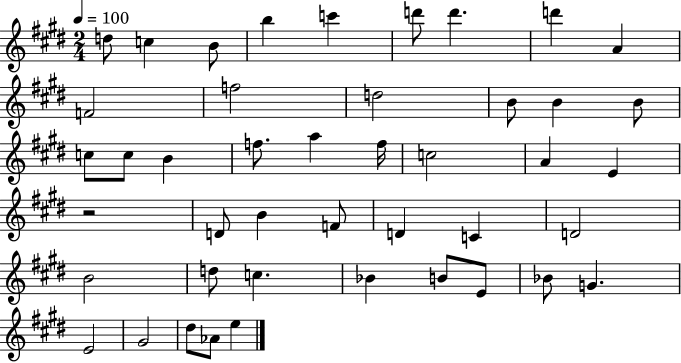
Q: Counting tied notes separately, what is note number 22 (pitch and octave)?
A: C5